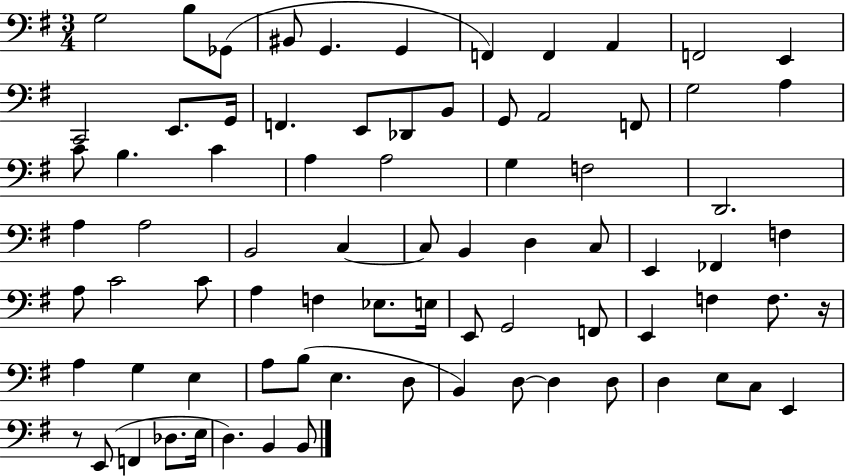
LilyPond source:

{
  \clef bass
  \numericTimeSignature
  \time 3/4
  \key g \major
  g2 b8 ges,8( | bis,8 g,4. g,4 | f,4) f,4 a,4 | f,2 e,4 | \break c,2 e,8. g,16 | f,4. e,8 des,8 b,8 | g,8 a,2 f,8 | g2 a4 | \break c'8 b4. c'4 | a4 a2 | g4 f2 | d,2. | \break a4 a2 | b,2 c4~ | c8 b,4 d4 c8 | e,4 fes,4 f4 | \break a8 c'2 c'8 | a4 f4 ees8. e16 | e,8 g,2 f,8 | e,4 f4 f8. r16 | \break a4 g4 e4 | a8 b8( e4. d8 | b,4) d8~ d4 d8 | d4 e8 c8 e,4 | \break r8 e,8( f,4 des8. e16 | d4.) b,4 b,8 | \bar "|."
}